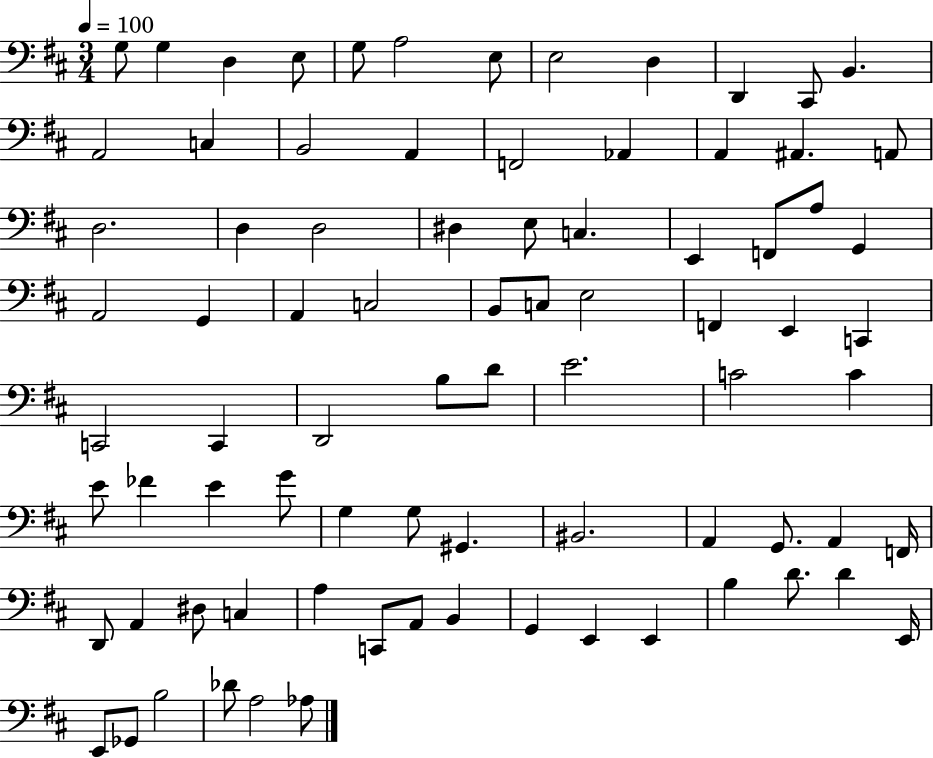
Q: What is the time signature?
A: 3/4